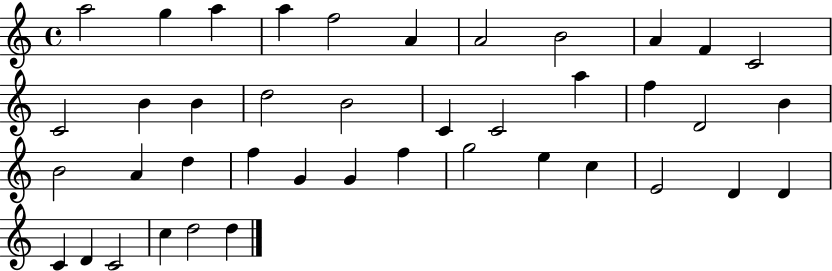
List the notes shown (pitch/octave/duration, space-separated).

A5/h G5/q A5/q A5/q F5/h A4/q A4/h B4/h A4/q F4/q C4/h C4/h B4/q B4/q D5/h B4/h C4/q C4/h A5/q F5/q D4/h B4/q B4/h A4/q D5/q F5/q G4/q G4/q F5/q G5/h E5/q C5/q E4/h D4/q D4/q C4/q D4/q C4/h C5/q D5/h D5/q